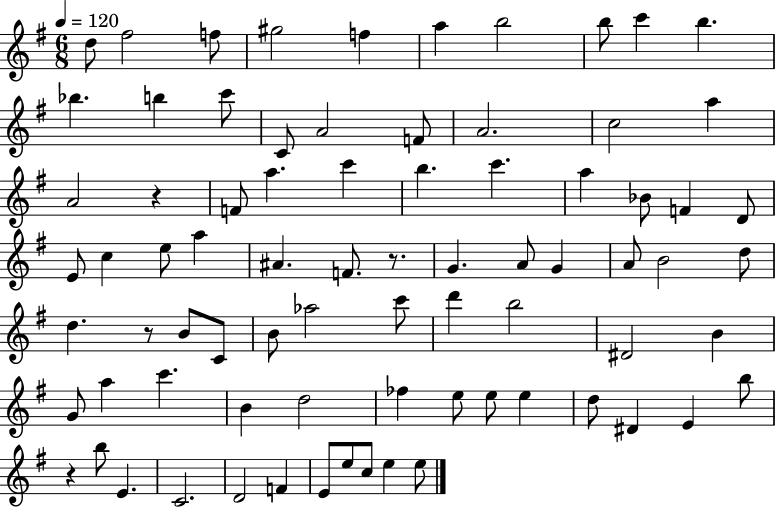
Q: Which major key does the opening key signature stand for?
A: G major